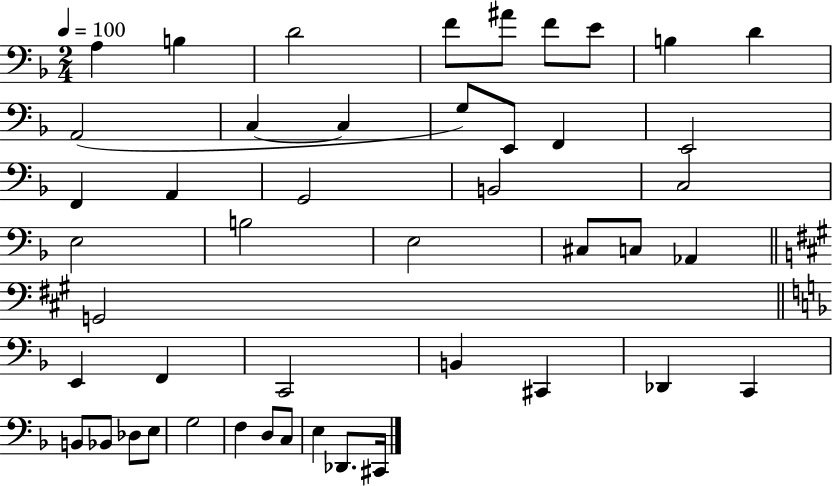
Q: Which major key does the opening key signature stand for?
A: F major